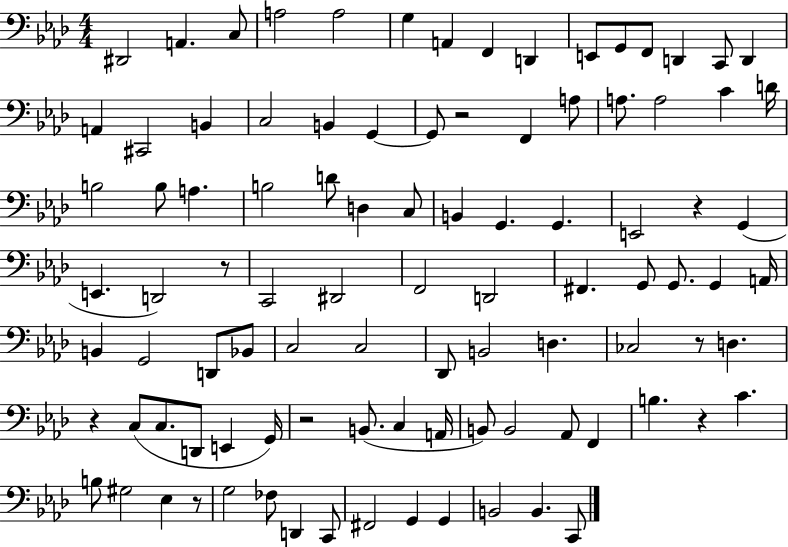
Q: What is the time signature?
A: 4/4